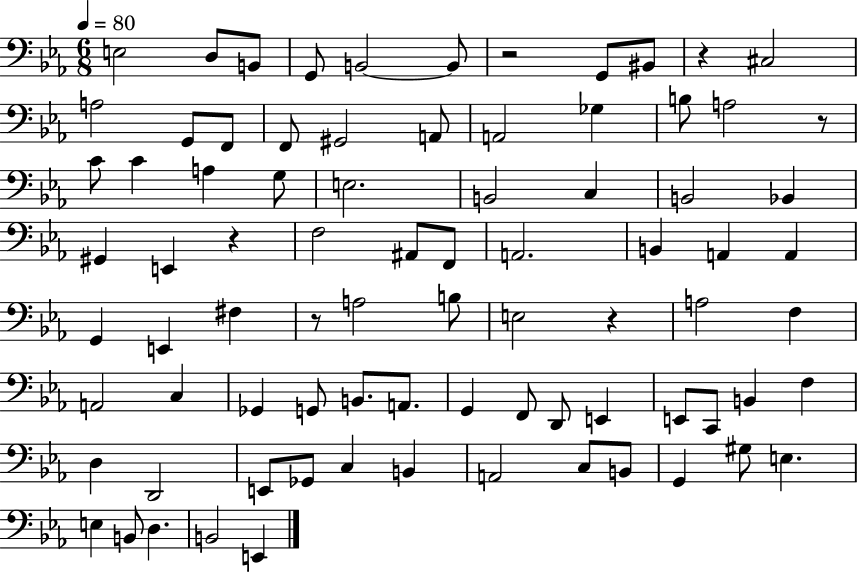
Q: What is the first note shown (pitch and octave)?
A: E3